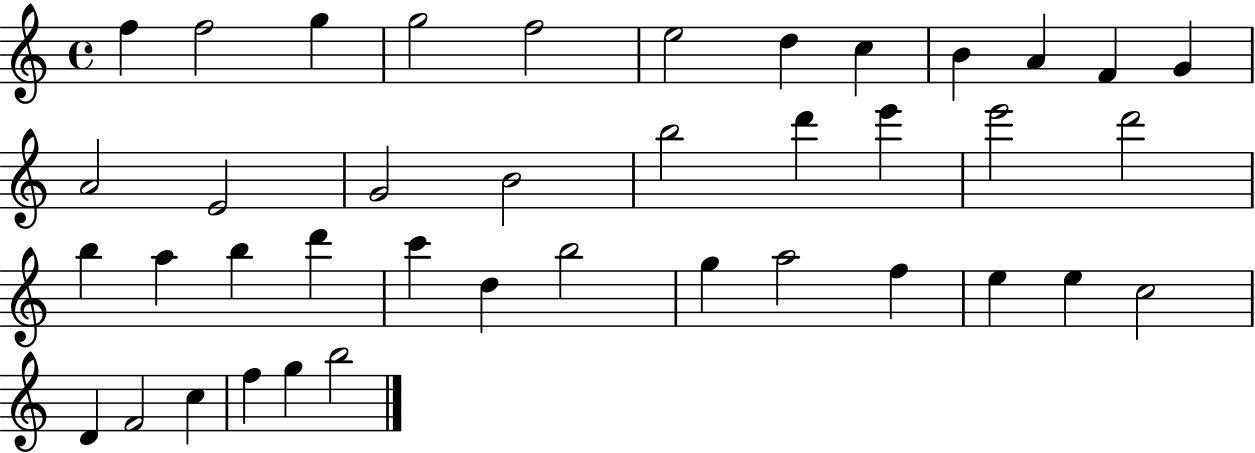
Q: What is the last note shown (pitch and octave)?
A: B5